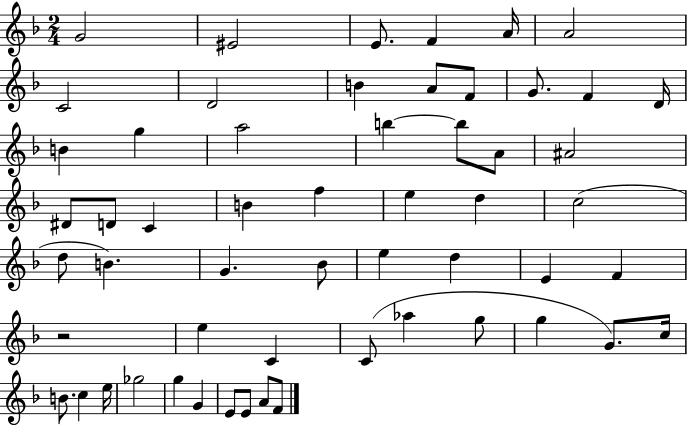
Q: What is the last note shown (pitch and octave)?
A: F4